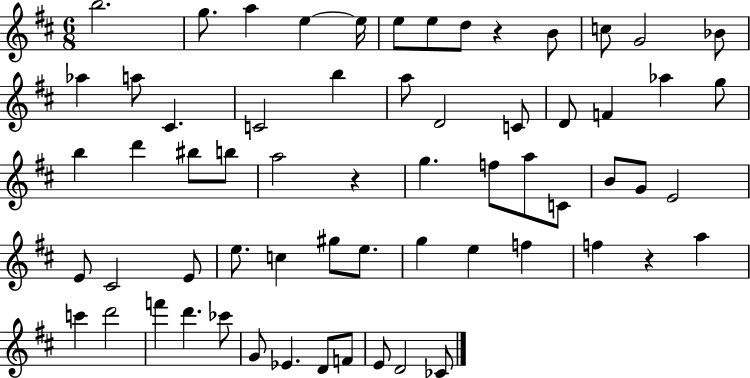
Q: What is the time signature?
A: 6/8